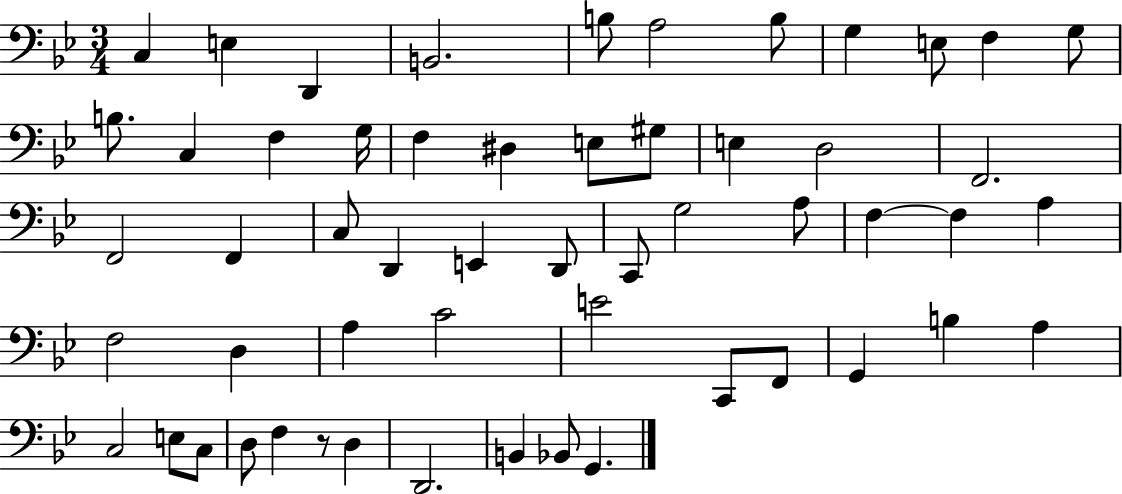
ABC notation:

X:1
T:
M:3/4
L:1/8
K:Bb clef=bass
C,2 =E,2 D,,2 | =B,,6 | =B, A,4 =B, | G,2 =E, F,2 G, |
=B,3/2 C,2 F,2 G,/2 | F,2 ^D,2 =E, ^G, | =E,2 D,4 | F,,6 |
F,,4 F,,2 | C, D,,2 =E,,2 D,, | C,, G,4 A, | F,2- F,2 A,2 |
F,4 D,2 | A,2 C4 | =E4 C,, F,, | G,,2 =B,2 A,2 |
C,4 =E, C, | D, F,2 z D,2 | D,,6 | =B,,2 _B,, G,,3 |]